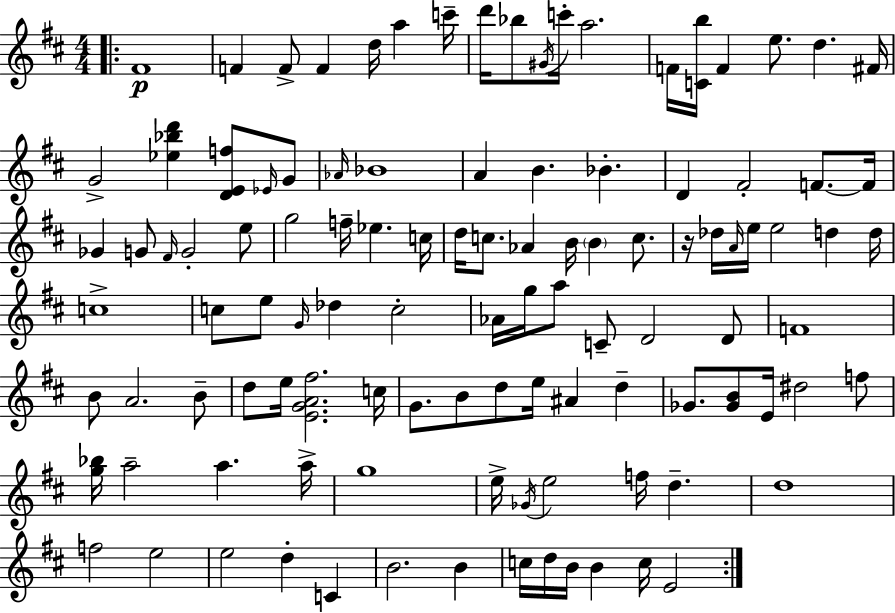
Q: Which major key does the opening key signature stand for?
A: D major